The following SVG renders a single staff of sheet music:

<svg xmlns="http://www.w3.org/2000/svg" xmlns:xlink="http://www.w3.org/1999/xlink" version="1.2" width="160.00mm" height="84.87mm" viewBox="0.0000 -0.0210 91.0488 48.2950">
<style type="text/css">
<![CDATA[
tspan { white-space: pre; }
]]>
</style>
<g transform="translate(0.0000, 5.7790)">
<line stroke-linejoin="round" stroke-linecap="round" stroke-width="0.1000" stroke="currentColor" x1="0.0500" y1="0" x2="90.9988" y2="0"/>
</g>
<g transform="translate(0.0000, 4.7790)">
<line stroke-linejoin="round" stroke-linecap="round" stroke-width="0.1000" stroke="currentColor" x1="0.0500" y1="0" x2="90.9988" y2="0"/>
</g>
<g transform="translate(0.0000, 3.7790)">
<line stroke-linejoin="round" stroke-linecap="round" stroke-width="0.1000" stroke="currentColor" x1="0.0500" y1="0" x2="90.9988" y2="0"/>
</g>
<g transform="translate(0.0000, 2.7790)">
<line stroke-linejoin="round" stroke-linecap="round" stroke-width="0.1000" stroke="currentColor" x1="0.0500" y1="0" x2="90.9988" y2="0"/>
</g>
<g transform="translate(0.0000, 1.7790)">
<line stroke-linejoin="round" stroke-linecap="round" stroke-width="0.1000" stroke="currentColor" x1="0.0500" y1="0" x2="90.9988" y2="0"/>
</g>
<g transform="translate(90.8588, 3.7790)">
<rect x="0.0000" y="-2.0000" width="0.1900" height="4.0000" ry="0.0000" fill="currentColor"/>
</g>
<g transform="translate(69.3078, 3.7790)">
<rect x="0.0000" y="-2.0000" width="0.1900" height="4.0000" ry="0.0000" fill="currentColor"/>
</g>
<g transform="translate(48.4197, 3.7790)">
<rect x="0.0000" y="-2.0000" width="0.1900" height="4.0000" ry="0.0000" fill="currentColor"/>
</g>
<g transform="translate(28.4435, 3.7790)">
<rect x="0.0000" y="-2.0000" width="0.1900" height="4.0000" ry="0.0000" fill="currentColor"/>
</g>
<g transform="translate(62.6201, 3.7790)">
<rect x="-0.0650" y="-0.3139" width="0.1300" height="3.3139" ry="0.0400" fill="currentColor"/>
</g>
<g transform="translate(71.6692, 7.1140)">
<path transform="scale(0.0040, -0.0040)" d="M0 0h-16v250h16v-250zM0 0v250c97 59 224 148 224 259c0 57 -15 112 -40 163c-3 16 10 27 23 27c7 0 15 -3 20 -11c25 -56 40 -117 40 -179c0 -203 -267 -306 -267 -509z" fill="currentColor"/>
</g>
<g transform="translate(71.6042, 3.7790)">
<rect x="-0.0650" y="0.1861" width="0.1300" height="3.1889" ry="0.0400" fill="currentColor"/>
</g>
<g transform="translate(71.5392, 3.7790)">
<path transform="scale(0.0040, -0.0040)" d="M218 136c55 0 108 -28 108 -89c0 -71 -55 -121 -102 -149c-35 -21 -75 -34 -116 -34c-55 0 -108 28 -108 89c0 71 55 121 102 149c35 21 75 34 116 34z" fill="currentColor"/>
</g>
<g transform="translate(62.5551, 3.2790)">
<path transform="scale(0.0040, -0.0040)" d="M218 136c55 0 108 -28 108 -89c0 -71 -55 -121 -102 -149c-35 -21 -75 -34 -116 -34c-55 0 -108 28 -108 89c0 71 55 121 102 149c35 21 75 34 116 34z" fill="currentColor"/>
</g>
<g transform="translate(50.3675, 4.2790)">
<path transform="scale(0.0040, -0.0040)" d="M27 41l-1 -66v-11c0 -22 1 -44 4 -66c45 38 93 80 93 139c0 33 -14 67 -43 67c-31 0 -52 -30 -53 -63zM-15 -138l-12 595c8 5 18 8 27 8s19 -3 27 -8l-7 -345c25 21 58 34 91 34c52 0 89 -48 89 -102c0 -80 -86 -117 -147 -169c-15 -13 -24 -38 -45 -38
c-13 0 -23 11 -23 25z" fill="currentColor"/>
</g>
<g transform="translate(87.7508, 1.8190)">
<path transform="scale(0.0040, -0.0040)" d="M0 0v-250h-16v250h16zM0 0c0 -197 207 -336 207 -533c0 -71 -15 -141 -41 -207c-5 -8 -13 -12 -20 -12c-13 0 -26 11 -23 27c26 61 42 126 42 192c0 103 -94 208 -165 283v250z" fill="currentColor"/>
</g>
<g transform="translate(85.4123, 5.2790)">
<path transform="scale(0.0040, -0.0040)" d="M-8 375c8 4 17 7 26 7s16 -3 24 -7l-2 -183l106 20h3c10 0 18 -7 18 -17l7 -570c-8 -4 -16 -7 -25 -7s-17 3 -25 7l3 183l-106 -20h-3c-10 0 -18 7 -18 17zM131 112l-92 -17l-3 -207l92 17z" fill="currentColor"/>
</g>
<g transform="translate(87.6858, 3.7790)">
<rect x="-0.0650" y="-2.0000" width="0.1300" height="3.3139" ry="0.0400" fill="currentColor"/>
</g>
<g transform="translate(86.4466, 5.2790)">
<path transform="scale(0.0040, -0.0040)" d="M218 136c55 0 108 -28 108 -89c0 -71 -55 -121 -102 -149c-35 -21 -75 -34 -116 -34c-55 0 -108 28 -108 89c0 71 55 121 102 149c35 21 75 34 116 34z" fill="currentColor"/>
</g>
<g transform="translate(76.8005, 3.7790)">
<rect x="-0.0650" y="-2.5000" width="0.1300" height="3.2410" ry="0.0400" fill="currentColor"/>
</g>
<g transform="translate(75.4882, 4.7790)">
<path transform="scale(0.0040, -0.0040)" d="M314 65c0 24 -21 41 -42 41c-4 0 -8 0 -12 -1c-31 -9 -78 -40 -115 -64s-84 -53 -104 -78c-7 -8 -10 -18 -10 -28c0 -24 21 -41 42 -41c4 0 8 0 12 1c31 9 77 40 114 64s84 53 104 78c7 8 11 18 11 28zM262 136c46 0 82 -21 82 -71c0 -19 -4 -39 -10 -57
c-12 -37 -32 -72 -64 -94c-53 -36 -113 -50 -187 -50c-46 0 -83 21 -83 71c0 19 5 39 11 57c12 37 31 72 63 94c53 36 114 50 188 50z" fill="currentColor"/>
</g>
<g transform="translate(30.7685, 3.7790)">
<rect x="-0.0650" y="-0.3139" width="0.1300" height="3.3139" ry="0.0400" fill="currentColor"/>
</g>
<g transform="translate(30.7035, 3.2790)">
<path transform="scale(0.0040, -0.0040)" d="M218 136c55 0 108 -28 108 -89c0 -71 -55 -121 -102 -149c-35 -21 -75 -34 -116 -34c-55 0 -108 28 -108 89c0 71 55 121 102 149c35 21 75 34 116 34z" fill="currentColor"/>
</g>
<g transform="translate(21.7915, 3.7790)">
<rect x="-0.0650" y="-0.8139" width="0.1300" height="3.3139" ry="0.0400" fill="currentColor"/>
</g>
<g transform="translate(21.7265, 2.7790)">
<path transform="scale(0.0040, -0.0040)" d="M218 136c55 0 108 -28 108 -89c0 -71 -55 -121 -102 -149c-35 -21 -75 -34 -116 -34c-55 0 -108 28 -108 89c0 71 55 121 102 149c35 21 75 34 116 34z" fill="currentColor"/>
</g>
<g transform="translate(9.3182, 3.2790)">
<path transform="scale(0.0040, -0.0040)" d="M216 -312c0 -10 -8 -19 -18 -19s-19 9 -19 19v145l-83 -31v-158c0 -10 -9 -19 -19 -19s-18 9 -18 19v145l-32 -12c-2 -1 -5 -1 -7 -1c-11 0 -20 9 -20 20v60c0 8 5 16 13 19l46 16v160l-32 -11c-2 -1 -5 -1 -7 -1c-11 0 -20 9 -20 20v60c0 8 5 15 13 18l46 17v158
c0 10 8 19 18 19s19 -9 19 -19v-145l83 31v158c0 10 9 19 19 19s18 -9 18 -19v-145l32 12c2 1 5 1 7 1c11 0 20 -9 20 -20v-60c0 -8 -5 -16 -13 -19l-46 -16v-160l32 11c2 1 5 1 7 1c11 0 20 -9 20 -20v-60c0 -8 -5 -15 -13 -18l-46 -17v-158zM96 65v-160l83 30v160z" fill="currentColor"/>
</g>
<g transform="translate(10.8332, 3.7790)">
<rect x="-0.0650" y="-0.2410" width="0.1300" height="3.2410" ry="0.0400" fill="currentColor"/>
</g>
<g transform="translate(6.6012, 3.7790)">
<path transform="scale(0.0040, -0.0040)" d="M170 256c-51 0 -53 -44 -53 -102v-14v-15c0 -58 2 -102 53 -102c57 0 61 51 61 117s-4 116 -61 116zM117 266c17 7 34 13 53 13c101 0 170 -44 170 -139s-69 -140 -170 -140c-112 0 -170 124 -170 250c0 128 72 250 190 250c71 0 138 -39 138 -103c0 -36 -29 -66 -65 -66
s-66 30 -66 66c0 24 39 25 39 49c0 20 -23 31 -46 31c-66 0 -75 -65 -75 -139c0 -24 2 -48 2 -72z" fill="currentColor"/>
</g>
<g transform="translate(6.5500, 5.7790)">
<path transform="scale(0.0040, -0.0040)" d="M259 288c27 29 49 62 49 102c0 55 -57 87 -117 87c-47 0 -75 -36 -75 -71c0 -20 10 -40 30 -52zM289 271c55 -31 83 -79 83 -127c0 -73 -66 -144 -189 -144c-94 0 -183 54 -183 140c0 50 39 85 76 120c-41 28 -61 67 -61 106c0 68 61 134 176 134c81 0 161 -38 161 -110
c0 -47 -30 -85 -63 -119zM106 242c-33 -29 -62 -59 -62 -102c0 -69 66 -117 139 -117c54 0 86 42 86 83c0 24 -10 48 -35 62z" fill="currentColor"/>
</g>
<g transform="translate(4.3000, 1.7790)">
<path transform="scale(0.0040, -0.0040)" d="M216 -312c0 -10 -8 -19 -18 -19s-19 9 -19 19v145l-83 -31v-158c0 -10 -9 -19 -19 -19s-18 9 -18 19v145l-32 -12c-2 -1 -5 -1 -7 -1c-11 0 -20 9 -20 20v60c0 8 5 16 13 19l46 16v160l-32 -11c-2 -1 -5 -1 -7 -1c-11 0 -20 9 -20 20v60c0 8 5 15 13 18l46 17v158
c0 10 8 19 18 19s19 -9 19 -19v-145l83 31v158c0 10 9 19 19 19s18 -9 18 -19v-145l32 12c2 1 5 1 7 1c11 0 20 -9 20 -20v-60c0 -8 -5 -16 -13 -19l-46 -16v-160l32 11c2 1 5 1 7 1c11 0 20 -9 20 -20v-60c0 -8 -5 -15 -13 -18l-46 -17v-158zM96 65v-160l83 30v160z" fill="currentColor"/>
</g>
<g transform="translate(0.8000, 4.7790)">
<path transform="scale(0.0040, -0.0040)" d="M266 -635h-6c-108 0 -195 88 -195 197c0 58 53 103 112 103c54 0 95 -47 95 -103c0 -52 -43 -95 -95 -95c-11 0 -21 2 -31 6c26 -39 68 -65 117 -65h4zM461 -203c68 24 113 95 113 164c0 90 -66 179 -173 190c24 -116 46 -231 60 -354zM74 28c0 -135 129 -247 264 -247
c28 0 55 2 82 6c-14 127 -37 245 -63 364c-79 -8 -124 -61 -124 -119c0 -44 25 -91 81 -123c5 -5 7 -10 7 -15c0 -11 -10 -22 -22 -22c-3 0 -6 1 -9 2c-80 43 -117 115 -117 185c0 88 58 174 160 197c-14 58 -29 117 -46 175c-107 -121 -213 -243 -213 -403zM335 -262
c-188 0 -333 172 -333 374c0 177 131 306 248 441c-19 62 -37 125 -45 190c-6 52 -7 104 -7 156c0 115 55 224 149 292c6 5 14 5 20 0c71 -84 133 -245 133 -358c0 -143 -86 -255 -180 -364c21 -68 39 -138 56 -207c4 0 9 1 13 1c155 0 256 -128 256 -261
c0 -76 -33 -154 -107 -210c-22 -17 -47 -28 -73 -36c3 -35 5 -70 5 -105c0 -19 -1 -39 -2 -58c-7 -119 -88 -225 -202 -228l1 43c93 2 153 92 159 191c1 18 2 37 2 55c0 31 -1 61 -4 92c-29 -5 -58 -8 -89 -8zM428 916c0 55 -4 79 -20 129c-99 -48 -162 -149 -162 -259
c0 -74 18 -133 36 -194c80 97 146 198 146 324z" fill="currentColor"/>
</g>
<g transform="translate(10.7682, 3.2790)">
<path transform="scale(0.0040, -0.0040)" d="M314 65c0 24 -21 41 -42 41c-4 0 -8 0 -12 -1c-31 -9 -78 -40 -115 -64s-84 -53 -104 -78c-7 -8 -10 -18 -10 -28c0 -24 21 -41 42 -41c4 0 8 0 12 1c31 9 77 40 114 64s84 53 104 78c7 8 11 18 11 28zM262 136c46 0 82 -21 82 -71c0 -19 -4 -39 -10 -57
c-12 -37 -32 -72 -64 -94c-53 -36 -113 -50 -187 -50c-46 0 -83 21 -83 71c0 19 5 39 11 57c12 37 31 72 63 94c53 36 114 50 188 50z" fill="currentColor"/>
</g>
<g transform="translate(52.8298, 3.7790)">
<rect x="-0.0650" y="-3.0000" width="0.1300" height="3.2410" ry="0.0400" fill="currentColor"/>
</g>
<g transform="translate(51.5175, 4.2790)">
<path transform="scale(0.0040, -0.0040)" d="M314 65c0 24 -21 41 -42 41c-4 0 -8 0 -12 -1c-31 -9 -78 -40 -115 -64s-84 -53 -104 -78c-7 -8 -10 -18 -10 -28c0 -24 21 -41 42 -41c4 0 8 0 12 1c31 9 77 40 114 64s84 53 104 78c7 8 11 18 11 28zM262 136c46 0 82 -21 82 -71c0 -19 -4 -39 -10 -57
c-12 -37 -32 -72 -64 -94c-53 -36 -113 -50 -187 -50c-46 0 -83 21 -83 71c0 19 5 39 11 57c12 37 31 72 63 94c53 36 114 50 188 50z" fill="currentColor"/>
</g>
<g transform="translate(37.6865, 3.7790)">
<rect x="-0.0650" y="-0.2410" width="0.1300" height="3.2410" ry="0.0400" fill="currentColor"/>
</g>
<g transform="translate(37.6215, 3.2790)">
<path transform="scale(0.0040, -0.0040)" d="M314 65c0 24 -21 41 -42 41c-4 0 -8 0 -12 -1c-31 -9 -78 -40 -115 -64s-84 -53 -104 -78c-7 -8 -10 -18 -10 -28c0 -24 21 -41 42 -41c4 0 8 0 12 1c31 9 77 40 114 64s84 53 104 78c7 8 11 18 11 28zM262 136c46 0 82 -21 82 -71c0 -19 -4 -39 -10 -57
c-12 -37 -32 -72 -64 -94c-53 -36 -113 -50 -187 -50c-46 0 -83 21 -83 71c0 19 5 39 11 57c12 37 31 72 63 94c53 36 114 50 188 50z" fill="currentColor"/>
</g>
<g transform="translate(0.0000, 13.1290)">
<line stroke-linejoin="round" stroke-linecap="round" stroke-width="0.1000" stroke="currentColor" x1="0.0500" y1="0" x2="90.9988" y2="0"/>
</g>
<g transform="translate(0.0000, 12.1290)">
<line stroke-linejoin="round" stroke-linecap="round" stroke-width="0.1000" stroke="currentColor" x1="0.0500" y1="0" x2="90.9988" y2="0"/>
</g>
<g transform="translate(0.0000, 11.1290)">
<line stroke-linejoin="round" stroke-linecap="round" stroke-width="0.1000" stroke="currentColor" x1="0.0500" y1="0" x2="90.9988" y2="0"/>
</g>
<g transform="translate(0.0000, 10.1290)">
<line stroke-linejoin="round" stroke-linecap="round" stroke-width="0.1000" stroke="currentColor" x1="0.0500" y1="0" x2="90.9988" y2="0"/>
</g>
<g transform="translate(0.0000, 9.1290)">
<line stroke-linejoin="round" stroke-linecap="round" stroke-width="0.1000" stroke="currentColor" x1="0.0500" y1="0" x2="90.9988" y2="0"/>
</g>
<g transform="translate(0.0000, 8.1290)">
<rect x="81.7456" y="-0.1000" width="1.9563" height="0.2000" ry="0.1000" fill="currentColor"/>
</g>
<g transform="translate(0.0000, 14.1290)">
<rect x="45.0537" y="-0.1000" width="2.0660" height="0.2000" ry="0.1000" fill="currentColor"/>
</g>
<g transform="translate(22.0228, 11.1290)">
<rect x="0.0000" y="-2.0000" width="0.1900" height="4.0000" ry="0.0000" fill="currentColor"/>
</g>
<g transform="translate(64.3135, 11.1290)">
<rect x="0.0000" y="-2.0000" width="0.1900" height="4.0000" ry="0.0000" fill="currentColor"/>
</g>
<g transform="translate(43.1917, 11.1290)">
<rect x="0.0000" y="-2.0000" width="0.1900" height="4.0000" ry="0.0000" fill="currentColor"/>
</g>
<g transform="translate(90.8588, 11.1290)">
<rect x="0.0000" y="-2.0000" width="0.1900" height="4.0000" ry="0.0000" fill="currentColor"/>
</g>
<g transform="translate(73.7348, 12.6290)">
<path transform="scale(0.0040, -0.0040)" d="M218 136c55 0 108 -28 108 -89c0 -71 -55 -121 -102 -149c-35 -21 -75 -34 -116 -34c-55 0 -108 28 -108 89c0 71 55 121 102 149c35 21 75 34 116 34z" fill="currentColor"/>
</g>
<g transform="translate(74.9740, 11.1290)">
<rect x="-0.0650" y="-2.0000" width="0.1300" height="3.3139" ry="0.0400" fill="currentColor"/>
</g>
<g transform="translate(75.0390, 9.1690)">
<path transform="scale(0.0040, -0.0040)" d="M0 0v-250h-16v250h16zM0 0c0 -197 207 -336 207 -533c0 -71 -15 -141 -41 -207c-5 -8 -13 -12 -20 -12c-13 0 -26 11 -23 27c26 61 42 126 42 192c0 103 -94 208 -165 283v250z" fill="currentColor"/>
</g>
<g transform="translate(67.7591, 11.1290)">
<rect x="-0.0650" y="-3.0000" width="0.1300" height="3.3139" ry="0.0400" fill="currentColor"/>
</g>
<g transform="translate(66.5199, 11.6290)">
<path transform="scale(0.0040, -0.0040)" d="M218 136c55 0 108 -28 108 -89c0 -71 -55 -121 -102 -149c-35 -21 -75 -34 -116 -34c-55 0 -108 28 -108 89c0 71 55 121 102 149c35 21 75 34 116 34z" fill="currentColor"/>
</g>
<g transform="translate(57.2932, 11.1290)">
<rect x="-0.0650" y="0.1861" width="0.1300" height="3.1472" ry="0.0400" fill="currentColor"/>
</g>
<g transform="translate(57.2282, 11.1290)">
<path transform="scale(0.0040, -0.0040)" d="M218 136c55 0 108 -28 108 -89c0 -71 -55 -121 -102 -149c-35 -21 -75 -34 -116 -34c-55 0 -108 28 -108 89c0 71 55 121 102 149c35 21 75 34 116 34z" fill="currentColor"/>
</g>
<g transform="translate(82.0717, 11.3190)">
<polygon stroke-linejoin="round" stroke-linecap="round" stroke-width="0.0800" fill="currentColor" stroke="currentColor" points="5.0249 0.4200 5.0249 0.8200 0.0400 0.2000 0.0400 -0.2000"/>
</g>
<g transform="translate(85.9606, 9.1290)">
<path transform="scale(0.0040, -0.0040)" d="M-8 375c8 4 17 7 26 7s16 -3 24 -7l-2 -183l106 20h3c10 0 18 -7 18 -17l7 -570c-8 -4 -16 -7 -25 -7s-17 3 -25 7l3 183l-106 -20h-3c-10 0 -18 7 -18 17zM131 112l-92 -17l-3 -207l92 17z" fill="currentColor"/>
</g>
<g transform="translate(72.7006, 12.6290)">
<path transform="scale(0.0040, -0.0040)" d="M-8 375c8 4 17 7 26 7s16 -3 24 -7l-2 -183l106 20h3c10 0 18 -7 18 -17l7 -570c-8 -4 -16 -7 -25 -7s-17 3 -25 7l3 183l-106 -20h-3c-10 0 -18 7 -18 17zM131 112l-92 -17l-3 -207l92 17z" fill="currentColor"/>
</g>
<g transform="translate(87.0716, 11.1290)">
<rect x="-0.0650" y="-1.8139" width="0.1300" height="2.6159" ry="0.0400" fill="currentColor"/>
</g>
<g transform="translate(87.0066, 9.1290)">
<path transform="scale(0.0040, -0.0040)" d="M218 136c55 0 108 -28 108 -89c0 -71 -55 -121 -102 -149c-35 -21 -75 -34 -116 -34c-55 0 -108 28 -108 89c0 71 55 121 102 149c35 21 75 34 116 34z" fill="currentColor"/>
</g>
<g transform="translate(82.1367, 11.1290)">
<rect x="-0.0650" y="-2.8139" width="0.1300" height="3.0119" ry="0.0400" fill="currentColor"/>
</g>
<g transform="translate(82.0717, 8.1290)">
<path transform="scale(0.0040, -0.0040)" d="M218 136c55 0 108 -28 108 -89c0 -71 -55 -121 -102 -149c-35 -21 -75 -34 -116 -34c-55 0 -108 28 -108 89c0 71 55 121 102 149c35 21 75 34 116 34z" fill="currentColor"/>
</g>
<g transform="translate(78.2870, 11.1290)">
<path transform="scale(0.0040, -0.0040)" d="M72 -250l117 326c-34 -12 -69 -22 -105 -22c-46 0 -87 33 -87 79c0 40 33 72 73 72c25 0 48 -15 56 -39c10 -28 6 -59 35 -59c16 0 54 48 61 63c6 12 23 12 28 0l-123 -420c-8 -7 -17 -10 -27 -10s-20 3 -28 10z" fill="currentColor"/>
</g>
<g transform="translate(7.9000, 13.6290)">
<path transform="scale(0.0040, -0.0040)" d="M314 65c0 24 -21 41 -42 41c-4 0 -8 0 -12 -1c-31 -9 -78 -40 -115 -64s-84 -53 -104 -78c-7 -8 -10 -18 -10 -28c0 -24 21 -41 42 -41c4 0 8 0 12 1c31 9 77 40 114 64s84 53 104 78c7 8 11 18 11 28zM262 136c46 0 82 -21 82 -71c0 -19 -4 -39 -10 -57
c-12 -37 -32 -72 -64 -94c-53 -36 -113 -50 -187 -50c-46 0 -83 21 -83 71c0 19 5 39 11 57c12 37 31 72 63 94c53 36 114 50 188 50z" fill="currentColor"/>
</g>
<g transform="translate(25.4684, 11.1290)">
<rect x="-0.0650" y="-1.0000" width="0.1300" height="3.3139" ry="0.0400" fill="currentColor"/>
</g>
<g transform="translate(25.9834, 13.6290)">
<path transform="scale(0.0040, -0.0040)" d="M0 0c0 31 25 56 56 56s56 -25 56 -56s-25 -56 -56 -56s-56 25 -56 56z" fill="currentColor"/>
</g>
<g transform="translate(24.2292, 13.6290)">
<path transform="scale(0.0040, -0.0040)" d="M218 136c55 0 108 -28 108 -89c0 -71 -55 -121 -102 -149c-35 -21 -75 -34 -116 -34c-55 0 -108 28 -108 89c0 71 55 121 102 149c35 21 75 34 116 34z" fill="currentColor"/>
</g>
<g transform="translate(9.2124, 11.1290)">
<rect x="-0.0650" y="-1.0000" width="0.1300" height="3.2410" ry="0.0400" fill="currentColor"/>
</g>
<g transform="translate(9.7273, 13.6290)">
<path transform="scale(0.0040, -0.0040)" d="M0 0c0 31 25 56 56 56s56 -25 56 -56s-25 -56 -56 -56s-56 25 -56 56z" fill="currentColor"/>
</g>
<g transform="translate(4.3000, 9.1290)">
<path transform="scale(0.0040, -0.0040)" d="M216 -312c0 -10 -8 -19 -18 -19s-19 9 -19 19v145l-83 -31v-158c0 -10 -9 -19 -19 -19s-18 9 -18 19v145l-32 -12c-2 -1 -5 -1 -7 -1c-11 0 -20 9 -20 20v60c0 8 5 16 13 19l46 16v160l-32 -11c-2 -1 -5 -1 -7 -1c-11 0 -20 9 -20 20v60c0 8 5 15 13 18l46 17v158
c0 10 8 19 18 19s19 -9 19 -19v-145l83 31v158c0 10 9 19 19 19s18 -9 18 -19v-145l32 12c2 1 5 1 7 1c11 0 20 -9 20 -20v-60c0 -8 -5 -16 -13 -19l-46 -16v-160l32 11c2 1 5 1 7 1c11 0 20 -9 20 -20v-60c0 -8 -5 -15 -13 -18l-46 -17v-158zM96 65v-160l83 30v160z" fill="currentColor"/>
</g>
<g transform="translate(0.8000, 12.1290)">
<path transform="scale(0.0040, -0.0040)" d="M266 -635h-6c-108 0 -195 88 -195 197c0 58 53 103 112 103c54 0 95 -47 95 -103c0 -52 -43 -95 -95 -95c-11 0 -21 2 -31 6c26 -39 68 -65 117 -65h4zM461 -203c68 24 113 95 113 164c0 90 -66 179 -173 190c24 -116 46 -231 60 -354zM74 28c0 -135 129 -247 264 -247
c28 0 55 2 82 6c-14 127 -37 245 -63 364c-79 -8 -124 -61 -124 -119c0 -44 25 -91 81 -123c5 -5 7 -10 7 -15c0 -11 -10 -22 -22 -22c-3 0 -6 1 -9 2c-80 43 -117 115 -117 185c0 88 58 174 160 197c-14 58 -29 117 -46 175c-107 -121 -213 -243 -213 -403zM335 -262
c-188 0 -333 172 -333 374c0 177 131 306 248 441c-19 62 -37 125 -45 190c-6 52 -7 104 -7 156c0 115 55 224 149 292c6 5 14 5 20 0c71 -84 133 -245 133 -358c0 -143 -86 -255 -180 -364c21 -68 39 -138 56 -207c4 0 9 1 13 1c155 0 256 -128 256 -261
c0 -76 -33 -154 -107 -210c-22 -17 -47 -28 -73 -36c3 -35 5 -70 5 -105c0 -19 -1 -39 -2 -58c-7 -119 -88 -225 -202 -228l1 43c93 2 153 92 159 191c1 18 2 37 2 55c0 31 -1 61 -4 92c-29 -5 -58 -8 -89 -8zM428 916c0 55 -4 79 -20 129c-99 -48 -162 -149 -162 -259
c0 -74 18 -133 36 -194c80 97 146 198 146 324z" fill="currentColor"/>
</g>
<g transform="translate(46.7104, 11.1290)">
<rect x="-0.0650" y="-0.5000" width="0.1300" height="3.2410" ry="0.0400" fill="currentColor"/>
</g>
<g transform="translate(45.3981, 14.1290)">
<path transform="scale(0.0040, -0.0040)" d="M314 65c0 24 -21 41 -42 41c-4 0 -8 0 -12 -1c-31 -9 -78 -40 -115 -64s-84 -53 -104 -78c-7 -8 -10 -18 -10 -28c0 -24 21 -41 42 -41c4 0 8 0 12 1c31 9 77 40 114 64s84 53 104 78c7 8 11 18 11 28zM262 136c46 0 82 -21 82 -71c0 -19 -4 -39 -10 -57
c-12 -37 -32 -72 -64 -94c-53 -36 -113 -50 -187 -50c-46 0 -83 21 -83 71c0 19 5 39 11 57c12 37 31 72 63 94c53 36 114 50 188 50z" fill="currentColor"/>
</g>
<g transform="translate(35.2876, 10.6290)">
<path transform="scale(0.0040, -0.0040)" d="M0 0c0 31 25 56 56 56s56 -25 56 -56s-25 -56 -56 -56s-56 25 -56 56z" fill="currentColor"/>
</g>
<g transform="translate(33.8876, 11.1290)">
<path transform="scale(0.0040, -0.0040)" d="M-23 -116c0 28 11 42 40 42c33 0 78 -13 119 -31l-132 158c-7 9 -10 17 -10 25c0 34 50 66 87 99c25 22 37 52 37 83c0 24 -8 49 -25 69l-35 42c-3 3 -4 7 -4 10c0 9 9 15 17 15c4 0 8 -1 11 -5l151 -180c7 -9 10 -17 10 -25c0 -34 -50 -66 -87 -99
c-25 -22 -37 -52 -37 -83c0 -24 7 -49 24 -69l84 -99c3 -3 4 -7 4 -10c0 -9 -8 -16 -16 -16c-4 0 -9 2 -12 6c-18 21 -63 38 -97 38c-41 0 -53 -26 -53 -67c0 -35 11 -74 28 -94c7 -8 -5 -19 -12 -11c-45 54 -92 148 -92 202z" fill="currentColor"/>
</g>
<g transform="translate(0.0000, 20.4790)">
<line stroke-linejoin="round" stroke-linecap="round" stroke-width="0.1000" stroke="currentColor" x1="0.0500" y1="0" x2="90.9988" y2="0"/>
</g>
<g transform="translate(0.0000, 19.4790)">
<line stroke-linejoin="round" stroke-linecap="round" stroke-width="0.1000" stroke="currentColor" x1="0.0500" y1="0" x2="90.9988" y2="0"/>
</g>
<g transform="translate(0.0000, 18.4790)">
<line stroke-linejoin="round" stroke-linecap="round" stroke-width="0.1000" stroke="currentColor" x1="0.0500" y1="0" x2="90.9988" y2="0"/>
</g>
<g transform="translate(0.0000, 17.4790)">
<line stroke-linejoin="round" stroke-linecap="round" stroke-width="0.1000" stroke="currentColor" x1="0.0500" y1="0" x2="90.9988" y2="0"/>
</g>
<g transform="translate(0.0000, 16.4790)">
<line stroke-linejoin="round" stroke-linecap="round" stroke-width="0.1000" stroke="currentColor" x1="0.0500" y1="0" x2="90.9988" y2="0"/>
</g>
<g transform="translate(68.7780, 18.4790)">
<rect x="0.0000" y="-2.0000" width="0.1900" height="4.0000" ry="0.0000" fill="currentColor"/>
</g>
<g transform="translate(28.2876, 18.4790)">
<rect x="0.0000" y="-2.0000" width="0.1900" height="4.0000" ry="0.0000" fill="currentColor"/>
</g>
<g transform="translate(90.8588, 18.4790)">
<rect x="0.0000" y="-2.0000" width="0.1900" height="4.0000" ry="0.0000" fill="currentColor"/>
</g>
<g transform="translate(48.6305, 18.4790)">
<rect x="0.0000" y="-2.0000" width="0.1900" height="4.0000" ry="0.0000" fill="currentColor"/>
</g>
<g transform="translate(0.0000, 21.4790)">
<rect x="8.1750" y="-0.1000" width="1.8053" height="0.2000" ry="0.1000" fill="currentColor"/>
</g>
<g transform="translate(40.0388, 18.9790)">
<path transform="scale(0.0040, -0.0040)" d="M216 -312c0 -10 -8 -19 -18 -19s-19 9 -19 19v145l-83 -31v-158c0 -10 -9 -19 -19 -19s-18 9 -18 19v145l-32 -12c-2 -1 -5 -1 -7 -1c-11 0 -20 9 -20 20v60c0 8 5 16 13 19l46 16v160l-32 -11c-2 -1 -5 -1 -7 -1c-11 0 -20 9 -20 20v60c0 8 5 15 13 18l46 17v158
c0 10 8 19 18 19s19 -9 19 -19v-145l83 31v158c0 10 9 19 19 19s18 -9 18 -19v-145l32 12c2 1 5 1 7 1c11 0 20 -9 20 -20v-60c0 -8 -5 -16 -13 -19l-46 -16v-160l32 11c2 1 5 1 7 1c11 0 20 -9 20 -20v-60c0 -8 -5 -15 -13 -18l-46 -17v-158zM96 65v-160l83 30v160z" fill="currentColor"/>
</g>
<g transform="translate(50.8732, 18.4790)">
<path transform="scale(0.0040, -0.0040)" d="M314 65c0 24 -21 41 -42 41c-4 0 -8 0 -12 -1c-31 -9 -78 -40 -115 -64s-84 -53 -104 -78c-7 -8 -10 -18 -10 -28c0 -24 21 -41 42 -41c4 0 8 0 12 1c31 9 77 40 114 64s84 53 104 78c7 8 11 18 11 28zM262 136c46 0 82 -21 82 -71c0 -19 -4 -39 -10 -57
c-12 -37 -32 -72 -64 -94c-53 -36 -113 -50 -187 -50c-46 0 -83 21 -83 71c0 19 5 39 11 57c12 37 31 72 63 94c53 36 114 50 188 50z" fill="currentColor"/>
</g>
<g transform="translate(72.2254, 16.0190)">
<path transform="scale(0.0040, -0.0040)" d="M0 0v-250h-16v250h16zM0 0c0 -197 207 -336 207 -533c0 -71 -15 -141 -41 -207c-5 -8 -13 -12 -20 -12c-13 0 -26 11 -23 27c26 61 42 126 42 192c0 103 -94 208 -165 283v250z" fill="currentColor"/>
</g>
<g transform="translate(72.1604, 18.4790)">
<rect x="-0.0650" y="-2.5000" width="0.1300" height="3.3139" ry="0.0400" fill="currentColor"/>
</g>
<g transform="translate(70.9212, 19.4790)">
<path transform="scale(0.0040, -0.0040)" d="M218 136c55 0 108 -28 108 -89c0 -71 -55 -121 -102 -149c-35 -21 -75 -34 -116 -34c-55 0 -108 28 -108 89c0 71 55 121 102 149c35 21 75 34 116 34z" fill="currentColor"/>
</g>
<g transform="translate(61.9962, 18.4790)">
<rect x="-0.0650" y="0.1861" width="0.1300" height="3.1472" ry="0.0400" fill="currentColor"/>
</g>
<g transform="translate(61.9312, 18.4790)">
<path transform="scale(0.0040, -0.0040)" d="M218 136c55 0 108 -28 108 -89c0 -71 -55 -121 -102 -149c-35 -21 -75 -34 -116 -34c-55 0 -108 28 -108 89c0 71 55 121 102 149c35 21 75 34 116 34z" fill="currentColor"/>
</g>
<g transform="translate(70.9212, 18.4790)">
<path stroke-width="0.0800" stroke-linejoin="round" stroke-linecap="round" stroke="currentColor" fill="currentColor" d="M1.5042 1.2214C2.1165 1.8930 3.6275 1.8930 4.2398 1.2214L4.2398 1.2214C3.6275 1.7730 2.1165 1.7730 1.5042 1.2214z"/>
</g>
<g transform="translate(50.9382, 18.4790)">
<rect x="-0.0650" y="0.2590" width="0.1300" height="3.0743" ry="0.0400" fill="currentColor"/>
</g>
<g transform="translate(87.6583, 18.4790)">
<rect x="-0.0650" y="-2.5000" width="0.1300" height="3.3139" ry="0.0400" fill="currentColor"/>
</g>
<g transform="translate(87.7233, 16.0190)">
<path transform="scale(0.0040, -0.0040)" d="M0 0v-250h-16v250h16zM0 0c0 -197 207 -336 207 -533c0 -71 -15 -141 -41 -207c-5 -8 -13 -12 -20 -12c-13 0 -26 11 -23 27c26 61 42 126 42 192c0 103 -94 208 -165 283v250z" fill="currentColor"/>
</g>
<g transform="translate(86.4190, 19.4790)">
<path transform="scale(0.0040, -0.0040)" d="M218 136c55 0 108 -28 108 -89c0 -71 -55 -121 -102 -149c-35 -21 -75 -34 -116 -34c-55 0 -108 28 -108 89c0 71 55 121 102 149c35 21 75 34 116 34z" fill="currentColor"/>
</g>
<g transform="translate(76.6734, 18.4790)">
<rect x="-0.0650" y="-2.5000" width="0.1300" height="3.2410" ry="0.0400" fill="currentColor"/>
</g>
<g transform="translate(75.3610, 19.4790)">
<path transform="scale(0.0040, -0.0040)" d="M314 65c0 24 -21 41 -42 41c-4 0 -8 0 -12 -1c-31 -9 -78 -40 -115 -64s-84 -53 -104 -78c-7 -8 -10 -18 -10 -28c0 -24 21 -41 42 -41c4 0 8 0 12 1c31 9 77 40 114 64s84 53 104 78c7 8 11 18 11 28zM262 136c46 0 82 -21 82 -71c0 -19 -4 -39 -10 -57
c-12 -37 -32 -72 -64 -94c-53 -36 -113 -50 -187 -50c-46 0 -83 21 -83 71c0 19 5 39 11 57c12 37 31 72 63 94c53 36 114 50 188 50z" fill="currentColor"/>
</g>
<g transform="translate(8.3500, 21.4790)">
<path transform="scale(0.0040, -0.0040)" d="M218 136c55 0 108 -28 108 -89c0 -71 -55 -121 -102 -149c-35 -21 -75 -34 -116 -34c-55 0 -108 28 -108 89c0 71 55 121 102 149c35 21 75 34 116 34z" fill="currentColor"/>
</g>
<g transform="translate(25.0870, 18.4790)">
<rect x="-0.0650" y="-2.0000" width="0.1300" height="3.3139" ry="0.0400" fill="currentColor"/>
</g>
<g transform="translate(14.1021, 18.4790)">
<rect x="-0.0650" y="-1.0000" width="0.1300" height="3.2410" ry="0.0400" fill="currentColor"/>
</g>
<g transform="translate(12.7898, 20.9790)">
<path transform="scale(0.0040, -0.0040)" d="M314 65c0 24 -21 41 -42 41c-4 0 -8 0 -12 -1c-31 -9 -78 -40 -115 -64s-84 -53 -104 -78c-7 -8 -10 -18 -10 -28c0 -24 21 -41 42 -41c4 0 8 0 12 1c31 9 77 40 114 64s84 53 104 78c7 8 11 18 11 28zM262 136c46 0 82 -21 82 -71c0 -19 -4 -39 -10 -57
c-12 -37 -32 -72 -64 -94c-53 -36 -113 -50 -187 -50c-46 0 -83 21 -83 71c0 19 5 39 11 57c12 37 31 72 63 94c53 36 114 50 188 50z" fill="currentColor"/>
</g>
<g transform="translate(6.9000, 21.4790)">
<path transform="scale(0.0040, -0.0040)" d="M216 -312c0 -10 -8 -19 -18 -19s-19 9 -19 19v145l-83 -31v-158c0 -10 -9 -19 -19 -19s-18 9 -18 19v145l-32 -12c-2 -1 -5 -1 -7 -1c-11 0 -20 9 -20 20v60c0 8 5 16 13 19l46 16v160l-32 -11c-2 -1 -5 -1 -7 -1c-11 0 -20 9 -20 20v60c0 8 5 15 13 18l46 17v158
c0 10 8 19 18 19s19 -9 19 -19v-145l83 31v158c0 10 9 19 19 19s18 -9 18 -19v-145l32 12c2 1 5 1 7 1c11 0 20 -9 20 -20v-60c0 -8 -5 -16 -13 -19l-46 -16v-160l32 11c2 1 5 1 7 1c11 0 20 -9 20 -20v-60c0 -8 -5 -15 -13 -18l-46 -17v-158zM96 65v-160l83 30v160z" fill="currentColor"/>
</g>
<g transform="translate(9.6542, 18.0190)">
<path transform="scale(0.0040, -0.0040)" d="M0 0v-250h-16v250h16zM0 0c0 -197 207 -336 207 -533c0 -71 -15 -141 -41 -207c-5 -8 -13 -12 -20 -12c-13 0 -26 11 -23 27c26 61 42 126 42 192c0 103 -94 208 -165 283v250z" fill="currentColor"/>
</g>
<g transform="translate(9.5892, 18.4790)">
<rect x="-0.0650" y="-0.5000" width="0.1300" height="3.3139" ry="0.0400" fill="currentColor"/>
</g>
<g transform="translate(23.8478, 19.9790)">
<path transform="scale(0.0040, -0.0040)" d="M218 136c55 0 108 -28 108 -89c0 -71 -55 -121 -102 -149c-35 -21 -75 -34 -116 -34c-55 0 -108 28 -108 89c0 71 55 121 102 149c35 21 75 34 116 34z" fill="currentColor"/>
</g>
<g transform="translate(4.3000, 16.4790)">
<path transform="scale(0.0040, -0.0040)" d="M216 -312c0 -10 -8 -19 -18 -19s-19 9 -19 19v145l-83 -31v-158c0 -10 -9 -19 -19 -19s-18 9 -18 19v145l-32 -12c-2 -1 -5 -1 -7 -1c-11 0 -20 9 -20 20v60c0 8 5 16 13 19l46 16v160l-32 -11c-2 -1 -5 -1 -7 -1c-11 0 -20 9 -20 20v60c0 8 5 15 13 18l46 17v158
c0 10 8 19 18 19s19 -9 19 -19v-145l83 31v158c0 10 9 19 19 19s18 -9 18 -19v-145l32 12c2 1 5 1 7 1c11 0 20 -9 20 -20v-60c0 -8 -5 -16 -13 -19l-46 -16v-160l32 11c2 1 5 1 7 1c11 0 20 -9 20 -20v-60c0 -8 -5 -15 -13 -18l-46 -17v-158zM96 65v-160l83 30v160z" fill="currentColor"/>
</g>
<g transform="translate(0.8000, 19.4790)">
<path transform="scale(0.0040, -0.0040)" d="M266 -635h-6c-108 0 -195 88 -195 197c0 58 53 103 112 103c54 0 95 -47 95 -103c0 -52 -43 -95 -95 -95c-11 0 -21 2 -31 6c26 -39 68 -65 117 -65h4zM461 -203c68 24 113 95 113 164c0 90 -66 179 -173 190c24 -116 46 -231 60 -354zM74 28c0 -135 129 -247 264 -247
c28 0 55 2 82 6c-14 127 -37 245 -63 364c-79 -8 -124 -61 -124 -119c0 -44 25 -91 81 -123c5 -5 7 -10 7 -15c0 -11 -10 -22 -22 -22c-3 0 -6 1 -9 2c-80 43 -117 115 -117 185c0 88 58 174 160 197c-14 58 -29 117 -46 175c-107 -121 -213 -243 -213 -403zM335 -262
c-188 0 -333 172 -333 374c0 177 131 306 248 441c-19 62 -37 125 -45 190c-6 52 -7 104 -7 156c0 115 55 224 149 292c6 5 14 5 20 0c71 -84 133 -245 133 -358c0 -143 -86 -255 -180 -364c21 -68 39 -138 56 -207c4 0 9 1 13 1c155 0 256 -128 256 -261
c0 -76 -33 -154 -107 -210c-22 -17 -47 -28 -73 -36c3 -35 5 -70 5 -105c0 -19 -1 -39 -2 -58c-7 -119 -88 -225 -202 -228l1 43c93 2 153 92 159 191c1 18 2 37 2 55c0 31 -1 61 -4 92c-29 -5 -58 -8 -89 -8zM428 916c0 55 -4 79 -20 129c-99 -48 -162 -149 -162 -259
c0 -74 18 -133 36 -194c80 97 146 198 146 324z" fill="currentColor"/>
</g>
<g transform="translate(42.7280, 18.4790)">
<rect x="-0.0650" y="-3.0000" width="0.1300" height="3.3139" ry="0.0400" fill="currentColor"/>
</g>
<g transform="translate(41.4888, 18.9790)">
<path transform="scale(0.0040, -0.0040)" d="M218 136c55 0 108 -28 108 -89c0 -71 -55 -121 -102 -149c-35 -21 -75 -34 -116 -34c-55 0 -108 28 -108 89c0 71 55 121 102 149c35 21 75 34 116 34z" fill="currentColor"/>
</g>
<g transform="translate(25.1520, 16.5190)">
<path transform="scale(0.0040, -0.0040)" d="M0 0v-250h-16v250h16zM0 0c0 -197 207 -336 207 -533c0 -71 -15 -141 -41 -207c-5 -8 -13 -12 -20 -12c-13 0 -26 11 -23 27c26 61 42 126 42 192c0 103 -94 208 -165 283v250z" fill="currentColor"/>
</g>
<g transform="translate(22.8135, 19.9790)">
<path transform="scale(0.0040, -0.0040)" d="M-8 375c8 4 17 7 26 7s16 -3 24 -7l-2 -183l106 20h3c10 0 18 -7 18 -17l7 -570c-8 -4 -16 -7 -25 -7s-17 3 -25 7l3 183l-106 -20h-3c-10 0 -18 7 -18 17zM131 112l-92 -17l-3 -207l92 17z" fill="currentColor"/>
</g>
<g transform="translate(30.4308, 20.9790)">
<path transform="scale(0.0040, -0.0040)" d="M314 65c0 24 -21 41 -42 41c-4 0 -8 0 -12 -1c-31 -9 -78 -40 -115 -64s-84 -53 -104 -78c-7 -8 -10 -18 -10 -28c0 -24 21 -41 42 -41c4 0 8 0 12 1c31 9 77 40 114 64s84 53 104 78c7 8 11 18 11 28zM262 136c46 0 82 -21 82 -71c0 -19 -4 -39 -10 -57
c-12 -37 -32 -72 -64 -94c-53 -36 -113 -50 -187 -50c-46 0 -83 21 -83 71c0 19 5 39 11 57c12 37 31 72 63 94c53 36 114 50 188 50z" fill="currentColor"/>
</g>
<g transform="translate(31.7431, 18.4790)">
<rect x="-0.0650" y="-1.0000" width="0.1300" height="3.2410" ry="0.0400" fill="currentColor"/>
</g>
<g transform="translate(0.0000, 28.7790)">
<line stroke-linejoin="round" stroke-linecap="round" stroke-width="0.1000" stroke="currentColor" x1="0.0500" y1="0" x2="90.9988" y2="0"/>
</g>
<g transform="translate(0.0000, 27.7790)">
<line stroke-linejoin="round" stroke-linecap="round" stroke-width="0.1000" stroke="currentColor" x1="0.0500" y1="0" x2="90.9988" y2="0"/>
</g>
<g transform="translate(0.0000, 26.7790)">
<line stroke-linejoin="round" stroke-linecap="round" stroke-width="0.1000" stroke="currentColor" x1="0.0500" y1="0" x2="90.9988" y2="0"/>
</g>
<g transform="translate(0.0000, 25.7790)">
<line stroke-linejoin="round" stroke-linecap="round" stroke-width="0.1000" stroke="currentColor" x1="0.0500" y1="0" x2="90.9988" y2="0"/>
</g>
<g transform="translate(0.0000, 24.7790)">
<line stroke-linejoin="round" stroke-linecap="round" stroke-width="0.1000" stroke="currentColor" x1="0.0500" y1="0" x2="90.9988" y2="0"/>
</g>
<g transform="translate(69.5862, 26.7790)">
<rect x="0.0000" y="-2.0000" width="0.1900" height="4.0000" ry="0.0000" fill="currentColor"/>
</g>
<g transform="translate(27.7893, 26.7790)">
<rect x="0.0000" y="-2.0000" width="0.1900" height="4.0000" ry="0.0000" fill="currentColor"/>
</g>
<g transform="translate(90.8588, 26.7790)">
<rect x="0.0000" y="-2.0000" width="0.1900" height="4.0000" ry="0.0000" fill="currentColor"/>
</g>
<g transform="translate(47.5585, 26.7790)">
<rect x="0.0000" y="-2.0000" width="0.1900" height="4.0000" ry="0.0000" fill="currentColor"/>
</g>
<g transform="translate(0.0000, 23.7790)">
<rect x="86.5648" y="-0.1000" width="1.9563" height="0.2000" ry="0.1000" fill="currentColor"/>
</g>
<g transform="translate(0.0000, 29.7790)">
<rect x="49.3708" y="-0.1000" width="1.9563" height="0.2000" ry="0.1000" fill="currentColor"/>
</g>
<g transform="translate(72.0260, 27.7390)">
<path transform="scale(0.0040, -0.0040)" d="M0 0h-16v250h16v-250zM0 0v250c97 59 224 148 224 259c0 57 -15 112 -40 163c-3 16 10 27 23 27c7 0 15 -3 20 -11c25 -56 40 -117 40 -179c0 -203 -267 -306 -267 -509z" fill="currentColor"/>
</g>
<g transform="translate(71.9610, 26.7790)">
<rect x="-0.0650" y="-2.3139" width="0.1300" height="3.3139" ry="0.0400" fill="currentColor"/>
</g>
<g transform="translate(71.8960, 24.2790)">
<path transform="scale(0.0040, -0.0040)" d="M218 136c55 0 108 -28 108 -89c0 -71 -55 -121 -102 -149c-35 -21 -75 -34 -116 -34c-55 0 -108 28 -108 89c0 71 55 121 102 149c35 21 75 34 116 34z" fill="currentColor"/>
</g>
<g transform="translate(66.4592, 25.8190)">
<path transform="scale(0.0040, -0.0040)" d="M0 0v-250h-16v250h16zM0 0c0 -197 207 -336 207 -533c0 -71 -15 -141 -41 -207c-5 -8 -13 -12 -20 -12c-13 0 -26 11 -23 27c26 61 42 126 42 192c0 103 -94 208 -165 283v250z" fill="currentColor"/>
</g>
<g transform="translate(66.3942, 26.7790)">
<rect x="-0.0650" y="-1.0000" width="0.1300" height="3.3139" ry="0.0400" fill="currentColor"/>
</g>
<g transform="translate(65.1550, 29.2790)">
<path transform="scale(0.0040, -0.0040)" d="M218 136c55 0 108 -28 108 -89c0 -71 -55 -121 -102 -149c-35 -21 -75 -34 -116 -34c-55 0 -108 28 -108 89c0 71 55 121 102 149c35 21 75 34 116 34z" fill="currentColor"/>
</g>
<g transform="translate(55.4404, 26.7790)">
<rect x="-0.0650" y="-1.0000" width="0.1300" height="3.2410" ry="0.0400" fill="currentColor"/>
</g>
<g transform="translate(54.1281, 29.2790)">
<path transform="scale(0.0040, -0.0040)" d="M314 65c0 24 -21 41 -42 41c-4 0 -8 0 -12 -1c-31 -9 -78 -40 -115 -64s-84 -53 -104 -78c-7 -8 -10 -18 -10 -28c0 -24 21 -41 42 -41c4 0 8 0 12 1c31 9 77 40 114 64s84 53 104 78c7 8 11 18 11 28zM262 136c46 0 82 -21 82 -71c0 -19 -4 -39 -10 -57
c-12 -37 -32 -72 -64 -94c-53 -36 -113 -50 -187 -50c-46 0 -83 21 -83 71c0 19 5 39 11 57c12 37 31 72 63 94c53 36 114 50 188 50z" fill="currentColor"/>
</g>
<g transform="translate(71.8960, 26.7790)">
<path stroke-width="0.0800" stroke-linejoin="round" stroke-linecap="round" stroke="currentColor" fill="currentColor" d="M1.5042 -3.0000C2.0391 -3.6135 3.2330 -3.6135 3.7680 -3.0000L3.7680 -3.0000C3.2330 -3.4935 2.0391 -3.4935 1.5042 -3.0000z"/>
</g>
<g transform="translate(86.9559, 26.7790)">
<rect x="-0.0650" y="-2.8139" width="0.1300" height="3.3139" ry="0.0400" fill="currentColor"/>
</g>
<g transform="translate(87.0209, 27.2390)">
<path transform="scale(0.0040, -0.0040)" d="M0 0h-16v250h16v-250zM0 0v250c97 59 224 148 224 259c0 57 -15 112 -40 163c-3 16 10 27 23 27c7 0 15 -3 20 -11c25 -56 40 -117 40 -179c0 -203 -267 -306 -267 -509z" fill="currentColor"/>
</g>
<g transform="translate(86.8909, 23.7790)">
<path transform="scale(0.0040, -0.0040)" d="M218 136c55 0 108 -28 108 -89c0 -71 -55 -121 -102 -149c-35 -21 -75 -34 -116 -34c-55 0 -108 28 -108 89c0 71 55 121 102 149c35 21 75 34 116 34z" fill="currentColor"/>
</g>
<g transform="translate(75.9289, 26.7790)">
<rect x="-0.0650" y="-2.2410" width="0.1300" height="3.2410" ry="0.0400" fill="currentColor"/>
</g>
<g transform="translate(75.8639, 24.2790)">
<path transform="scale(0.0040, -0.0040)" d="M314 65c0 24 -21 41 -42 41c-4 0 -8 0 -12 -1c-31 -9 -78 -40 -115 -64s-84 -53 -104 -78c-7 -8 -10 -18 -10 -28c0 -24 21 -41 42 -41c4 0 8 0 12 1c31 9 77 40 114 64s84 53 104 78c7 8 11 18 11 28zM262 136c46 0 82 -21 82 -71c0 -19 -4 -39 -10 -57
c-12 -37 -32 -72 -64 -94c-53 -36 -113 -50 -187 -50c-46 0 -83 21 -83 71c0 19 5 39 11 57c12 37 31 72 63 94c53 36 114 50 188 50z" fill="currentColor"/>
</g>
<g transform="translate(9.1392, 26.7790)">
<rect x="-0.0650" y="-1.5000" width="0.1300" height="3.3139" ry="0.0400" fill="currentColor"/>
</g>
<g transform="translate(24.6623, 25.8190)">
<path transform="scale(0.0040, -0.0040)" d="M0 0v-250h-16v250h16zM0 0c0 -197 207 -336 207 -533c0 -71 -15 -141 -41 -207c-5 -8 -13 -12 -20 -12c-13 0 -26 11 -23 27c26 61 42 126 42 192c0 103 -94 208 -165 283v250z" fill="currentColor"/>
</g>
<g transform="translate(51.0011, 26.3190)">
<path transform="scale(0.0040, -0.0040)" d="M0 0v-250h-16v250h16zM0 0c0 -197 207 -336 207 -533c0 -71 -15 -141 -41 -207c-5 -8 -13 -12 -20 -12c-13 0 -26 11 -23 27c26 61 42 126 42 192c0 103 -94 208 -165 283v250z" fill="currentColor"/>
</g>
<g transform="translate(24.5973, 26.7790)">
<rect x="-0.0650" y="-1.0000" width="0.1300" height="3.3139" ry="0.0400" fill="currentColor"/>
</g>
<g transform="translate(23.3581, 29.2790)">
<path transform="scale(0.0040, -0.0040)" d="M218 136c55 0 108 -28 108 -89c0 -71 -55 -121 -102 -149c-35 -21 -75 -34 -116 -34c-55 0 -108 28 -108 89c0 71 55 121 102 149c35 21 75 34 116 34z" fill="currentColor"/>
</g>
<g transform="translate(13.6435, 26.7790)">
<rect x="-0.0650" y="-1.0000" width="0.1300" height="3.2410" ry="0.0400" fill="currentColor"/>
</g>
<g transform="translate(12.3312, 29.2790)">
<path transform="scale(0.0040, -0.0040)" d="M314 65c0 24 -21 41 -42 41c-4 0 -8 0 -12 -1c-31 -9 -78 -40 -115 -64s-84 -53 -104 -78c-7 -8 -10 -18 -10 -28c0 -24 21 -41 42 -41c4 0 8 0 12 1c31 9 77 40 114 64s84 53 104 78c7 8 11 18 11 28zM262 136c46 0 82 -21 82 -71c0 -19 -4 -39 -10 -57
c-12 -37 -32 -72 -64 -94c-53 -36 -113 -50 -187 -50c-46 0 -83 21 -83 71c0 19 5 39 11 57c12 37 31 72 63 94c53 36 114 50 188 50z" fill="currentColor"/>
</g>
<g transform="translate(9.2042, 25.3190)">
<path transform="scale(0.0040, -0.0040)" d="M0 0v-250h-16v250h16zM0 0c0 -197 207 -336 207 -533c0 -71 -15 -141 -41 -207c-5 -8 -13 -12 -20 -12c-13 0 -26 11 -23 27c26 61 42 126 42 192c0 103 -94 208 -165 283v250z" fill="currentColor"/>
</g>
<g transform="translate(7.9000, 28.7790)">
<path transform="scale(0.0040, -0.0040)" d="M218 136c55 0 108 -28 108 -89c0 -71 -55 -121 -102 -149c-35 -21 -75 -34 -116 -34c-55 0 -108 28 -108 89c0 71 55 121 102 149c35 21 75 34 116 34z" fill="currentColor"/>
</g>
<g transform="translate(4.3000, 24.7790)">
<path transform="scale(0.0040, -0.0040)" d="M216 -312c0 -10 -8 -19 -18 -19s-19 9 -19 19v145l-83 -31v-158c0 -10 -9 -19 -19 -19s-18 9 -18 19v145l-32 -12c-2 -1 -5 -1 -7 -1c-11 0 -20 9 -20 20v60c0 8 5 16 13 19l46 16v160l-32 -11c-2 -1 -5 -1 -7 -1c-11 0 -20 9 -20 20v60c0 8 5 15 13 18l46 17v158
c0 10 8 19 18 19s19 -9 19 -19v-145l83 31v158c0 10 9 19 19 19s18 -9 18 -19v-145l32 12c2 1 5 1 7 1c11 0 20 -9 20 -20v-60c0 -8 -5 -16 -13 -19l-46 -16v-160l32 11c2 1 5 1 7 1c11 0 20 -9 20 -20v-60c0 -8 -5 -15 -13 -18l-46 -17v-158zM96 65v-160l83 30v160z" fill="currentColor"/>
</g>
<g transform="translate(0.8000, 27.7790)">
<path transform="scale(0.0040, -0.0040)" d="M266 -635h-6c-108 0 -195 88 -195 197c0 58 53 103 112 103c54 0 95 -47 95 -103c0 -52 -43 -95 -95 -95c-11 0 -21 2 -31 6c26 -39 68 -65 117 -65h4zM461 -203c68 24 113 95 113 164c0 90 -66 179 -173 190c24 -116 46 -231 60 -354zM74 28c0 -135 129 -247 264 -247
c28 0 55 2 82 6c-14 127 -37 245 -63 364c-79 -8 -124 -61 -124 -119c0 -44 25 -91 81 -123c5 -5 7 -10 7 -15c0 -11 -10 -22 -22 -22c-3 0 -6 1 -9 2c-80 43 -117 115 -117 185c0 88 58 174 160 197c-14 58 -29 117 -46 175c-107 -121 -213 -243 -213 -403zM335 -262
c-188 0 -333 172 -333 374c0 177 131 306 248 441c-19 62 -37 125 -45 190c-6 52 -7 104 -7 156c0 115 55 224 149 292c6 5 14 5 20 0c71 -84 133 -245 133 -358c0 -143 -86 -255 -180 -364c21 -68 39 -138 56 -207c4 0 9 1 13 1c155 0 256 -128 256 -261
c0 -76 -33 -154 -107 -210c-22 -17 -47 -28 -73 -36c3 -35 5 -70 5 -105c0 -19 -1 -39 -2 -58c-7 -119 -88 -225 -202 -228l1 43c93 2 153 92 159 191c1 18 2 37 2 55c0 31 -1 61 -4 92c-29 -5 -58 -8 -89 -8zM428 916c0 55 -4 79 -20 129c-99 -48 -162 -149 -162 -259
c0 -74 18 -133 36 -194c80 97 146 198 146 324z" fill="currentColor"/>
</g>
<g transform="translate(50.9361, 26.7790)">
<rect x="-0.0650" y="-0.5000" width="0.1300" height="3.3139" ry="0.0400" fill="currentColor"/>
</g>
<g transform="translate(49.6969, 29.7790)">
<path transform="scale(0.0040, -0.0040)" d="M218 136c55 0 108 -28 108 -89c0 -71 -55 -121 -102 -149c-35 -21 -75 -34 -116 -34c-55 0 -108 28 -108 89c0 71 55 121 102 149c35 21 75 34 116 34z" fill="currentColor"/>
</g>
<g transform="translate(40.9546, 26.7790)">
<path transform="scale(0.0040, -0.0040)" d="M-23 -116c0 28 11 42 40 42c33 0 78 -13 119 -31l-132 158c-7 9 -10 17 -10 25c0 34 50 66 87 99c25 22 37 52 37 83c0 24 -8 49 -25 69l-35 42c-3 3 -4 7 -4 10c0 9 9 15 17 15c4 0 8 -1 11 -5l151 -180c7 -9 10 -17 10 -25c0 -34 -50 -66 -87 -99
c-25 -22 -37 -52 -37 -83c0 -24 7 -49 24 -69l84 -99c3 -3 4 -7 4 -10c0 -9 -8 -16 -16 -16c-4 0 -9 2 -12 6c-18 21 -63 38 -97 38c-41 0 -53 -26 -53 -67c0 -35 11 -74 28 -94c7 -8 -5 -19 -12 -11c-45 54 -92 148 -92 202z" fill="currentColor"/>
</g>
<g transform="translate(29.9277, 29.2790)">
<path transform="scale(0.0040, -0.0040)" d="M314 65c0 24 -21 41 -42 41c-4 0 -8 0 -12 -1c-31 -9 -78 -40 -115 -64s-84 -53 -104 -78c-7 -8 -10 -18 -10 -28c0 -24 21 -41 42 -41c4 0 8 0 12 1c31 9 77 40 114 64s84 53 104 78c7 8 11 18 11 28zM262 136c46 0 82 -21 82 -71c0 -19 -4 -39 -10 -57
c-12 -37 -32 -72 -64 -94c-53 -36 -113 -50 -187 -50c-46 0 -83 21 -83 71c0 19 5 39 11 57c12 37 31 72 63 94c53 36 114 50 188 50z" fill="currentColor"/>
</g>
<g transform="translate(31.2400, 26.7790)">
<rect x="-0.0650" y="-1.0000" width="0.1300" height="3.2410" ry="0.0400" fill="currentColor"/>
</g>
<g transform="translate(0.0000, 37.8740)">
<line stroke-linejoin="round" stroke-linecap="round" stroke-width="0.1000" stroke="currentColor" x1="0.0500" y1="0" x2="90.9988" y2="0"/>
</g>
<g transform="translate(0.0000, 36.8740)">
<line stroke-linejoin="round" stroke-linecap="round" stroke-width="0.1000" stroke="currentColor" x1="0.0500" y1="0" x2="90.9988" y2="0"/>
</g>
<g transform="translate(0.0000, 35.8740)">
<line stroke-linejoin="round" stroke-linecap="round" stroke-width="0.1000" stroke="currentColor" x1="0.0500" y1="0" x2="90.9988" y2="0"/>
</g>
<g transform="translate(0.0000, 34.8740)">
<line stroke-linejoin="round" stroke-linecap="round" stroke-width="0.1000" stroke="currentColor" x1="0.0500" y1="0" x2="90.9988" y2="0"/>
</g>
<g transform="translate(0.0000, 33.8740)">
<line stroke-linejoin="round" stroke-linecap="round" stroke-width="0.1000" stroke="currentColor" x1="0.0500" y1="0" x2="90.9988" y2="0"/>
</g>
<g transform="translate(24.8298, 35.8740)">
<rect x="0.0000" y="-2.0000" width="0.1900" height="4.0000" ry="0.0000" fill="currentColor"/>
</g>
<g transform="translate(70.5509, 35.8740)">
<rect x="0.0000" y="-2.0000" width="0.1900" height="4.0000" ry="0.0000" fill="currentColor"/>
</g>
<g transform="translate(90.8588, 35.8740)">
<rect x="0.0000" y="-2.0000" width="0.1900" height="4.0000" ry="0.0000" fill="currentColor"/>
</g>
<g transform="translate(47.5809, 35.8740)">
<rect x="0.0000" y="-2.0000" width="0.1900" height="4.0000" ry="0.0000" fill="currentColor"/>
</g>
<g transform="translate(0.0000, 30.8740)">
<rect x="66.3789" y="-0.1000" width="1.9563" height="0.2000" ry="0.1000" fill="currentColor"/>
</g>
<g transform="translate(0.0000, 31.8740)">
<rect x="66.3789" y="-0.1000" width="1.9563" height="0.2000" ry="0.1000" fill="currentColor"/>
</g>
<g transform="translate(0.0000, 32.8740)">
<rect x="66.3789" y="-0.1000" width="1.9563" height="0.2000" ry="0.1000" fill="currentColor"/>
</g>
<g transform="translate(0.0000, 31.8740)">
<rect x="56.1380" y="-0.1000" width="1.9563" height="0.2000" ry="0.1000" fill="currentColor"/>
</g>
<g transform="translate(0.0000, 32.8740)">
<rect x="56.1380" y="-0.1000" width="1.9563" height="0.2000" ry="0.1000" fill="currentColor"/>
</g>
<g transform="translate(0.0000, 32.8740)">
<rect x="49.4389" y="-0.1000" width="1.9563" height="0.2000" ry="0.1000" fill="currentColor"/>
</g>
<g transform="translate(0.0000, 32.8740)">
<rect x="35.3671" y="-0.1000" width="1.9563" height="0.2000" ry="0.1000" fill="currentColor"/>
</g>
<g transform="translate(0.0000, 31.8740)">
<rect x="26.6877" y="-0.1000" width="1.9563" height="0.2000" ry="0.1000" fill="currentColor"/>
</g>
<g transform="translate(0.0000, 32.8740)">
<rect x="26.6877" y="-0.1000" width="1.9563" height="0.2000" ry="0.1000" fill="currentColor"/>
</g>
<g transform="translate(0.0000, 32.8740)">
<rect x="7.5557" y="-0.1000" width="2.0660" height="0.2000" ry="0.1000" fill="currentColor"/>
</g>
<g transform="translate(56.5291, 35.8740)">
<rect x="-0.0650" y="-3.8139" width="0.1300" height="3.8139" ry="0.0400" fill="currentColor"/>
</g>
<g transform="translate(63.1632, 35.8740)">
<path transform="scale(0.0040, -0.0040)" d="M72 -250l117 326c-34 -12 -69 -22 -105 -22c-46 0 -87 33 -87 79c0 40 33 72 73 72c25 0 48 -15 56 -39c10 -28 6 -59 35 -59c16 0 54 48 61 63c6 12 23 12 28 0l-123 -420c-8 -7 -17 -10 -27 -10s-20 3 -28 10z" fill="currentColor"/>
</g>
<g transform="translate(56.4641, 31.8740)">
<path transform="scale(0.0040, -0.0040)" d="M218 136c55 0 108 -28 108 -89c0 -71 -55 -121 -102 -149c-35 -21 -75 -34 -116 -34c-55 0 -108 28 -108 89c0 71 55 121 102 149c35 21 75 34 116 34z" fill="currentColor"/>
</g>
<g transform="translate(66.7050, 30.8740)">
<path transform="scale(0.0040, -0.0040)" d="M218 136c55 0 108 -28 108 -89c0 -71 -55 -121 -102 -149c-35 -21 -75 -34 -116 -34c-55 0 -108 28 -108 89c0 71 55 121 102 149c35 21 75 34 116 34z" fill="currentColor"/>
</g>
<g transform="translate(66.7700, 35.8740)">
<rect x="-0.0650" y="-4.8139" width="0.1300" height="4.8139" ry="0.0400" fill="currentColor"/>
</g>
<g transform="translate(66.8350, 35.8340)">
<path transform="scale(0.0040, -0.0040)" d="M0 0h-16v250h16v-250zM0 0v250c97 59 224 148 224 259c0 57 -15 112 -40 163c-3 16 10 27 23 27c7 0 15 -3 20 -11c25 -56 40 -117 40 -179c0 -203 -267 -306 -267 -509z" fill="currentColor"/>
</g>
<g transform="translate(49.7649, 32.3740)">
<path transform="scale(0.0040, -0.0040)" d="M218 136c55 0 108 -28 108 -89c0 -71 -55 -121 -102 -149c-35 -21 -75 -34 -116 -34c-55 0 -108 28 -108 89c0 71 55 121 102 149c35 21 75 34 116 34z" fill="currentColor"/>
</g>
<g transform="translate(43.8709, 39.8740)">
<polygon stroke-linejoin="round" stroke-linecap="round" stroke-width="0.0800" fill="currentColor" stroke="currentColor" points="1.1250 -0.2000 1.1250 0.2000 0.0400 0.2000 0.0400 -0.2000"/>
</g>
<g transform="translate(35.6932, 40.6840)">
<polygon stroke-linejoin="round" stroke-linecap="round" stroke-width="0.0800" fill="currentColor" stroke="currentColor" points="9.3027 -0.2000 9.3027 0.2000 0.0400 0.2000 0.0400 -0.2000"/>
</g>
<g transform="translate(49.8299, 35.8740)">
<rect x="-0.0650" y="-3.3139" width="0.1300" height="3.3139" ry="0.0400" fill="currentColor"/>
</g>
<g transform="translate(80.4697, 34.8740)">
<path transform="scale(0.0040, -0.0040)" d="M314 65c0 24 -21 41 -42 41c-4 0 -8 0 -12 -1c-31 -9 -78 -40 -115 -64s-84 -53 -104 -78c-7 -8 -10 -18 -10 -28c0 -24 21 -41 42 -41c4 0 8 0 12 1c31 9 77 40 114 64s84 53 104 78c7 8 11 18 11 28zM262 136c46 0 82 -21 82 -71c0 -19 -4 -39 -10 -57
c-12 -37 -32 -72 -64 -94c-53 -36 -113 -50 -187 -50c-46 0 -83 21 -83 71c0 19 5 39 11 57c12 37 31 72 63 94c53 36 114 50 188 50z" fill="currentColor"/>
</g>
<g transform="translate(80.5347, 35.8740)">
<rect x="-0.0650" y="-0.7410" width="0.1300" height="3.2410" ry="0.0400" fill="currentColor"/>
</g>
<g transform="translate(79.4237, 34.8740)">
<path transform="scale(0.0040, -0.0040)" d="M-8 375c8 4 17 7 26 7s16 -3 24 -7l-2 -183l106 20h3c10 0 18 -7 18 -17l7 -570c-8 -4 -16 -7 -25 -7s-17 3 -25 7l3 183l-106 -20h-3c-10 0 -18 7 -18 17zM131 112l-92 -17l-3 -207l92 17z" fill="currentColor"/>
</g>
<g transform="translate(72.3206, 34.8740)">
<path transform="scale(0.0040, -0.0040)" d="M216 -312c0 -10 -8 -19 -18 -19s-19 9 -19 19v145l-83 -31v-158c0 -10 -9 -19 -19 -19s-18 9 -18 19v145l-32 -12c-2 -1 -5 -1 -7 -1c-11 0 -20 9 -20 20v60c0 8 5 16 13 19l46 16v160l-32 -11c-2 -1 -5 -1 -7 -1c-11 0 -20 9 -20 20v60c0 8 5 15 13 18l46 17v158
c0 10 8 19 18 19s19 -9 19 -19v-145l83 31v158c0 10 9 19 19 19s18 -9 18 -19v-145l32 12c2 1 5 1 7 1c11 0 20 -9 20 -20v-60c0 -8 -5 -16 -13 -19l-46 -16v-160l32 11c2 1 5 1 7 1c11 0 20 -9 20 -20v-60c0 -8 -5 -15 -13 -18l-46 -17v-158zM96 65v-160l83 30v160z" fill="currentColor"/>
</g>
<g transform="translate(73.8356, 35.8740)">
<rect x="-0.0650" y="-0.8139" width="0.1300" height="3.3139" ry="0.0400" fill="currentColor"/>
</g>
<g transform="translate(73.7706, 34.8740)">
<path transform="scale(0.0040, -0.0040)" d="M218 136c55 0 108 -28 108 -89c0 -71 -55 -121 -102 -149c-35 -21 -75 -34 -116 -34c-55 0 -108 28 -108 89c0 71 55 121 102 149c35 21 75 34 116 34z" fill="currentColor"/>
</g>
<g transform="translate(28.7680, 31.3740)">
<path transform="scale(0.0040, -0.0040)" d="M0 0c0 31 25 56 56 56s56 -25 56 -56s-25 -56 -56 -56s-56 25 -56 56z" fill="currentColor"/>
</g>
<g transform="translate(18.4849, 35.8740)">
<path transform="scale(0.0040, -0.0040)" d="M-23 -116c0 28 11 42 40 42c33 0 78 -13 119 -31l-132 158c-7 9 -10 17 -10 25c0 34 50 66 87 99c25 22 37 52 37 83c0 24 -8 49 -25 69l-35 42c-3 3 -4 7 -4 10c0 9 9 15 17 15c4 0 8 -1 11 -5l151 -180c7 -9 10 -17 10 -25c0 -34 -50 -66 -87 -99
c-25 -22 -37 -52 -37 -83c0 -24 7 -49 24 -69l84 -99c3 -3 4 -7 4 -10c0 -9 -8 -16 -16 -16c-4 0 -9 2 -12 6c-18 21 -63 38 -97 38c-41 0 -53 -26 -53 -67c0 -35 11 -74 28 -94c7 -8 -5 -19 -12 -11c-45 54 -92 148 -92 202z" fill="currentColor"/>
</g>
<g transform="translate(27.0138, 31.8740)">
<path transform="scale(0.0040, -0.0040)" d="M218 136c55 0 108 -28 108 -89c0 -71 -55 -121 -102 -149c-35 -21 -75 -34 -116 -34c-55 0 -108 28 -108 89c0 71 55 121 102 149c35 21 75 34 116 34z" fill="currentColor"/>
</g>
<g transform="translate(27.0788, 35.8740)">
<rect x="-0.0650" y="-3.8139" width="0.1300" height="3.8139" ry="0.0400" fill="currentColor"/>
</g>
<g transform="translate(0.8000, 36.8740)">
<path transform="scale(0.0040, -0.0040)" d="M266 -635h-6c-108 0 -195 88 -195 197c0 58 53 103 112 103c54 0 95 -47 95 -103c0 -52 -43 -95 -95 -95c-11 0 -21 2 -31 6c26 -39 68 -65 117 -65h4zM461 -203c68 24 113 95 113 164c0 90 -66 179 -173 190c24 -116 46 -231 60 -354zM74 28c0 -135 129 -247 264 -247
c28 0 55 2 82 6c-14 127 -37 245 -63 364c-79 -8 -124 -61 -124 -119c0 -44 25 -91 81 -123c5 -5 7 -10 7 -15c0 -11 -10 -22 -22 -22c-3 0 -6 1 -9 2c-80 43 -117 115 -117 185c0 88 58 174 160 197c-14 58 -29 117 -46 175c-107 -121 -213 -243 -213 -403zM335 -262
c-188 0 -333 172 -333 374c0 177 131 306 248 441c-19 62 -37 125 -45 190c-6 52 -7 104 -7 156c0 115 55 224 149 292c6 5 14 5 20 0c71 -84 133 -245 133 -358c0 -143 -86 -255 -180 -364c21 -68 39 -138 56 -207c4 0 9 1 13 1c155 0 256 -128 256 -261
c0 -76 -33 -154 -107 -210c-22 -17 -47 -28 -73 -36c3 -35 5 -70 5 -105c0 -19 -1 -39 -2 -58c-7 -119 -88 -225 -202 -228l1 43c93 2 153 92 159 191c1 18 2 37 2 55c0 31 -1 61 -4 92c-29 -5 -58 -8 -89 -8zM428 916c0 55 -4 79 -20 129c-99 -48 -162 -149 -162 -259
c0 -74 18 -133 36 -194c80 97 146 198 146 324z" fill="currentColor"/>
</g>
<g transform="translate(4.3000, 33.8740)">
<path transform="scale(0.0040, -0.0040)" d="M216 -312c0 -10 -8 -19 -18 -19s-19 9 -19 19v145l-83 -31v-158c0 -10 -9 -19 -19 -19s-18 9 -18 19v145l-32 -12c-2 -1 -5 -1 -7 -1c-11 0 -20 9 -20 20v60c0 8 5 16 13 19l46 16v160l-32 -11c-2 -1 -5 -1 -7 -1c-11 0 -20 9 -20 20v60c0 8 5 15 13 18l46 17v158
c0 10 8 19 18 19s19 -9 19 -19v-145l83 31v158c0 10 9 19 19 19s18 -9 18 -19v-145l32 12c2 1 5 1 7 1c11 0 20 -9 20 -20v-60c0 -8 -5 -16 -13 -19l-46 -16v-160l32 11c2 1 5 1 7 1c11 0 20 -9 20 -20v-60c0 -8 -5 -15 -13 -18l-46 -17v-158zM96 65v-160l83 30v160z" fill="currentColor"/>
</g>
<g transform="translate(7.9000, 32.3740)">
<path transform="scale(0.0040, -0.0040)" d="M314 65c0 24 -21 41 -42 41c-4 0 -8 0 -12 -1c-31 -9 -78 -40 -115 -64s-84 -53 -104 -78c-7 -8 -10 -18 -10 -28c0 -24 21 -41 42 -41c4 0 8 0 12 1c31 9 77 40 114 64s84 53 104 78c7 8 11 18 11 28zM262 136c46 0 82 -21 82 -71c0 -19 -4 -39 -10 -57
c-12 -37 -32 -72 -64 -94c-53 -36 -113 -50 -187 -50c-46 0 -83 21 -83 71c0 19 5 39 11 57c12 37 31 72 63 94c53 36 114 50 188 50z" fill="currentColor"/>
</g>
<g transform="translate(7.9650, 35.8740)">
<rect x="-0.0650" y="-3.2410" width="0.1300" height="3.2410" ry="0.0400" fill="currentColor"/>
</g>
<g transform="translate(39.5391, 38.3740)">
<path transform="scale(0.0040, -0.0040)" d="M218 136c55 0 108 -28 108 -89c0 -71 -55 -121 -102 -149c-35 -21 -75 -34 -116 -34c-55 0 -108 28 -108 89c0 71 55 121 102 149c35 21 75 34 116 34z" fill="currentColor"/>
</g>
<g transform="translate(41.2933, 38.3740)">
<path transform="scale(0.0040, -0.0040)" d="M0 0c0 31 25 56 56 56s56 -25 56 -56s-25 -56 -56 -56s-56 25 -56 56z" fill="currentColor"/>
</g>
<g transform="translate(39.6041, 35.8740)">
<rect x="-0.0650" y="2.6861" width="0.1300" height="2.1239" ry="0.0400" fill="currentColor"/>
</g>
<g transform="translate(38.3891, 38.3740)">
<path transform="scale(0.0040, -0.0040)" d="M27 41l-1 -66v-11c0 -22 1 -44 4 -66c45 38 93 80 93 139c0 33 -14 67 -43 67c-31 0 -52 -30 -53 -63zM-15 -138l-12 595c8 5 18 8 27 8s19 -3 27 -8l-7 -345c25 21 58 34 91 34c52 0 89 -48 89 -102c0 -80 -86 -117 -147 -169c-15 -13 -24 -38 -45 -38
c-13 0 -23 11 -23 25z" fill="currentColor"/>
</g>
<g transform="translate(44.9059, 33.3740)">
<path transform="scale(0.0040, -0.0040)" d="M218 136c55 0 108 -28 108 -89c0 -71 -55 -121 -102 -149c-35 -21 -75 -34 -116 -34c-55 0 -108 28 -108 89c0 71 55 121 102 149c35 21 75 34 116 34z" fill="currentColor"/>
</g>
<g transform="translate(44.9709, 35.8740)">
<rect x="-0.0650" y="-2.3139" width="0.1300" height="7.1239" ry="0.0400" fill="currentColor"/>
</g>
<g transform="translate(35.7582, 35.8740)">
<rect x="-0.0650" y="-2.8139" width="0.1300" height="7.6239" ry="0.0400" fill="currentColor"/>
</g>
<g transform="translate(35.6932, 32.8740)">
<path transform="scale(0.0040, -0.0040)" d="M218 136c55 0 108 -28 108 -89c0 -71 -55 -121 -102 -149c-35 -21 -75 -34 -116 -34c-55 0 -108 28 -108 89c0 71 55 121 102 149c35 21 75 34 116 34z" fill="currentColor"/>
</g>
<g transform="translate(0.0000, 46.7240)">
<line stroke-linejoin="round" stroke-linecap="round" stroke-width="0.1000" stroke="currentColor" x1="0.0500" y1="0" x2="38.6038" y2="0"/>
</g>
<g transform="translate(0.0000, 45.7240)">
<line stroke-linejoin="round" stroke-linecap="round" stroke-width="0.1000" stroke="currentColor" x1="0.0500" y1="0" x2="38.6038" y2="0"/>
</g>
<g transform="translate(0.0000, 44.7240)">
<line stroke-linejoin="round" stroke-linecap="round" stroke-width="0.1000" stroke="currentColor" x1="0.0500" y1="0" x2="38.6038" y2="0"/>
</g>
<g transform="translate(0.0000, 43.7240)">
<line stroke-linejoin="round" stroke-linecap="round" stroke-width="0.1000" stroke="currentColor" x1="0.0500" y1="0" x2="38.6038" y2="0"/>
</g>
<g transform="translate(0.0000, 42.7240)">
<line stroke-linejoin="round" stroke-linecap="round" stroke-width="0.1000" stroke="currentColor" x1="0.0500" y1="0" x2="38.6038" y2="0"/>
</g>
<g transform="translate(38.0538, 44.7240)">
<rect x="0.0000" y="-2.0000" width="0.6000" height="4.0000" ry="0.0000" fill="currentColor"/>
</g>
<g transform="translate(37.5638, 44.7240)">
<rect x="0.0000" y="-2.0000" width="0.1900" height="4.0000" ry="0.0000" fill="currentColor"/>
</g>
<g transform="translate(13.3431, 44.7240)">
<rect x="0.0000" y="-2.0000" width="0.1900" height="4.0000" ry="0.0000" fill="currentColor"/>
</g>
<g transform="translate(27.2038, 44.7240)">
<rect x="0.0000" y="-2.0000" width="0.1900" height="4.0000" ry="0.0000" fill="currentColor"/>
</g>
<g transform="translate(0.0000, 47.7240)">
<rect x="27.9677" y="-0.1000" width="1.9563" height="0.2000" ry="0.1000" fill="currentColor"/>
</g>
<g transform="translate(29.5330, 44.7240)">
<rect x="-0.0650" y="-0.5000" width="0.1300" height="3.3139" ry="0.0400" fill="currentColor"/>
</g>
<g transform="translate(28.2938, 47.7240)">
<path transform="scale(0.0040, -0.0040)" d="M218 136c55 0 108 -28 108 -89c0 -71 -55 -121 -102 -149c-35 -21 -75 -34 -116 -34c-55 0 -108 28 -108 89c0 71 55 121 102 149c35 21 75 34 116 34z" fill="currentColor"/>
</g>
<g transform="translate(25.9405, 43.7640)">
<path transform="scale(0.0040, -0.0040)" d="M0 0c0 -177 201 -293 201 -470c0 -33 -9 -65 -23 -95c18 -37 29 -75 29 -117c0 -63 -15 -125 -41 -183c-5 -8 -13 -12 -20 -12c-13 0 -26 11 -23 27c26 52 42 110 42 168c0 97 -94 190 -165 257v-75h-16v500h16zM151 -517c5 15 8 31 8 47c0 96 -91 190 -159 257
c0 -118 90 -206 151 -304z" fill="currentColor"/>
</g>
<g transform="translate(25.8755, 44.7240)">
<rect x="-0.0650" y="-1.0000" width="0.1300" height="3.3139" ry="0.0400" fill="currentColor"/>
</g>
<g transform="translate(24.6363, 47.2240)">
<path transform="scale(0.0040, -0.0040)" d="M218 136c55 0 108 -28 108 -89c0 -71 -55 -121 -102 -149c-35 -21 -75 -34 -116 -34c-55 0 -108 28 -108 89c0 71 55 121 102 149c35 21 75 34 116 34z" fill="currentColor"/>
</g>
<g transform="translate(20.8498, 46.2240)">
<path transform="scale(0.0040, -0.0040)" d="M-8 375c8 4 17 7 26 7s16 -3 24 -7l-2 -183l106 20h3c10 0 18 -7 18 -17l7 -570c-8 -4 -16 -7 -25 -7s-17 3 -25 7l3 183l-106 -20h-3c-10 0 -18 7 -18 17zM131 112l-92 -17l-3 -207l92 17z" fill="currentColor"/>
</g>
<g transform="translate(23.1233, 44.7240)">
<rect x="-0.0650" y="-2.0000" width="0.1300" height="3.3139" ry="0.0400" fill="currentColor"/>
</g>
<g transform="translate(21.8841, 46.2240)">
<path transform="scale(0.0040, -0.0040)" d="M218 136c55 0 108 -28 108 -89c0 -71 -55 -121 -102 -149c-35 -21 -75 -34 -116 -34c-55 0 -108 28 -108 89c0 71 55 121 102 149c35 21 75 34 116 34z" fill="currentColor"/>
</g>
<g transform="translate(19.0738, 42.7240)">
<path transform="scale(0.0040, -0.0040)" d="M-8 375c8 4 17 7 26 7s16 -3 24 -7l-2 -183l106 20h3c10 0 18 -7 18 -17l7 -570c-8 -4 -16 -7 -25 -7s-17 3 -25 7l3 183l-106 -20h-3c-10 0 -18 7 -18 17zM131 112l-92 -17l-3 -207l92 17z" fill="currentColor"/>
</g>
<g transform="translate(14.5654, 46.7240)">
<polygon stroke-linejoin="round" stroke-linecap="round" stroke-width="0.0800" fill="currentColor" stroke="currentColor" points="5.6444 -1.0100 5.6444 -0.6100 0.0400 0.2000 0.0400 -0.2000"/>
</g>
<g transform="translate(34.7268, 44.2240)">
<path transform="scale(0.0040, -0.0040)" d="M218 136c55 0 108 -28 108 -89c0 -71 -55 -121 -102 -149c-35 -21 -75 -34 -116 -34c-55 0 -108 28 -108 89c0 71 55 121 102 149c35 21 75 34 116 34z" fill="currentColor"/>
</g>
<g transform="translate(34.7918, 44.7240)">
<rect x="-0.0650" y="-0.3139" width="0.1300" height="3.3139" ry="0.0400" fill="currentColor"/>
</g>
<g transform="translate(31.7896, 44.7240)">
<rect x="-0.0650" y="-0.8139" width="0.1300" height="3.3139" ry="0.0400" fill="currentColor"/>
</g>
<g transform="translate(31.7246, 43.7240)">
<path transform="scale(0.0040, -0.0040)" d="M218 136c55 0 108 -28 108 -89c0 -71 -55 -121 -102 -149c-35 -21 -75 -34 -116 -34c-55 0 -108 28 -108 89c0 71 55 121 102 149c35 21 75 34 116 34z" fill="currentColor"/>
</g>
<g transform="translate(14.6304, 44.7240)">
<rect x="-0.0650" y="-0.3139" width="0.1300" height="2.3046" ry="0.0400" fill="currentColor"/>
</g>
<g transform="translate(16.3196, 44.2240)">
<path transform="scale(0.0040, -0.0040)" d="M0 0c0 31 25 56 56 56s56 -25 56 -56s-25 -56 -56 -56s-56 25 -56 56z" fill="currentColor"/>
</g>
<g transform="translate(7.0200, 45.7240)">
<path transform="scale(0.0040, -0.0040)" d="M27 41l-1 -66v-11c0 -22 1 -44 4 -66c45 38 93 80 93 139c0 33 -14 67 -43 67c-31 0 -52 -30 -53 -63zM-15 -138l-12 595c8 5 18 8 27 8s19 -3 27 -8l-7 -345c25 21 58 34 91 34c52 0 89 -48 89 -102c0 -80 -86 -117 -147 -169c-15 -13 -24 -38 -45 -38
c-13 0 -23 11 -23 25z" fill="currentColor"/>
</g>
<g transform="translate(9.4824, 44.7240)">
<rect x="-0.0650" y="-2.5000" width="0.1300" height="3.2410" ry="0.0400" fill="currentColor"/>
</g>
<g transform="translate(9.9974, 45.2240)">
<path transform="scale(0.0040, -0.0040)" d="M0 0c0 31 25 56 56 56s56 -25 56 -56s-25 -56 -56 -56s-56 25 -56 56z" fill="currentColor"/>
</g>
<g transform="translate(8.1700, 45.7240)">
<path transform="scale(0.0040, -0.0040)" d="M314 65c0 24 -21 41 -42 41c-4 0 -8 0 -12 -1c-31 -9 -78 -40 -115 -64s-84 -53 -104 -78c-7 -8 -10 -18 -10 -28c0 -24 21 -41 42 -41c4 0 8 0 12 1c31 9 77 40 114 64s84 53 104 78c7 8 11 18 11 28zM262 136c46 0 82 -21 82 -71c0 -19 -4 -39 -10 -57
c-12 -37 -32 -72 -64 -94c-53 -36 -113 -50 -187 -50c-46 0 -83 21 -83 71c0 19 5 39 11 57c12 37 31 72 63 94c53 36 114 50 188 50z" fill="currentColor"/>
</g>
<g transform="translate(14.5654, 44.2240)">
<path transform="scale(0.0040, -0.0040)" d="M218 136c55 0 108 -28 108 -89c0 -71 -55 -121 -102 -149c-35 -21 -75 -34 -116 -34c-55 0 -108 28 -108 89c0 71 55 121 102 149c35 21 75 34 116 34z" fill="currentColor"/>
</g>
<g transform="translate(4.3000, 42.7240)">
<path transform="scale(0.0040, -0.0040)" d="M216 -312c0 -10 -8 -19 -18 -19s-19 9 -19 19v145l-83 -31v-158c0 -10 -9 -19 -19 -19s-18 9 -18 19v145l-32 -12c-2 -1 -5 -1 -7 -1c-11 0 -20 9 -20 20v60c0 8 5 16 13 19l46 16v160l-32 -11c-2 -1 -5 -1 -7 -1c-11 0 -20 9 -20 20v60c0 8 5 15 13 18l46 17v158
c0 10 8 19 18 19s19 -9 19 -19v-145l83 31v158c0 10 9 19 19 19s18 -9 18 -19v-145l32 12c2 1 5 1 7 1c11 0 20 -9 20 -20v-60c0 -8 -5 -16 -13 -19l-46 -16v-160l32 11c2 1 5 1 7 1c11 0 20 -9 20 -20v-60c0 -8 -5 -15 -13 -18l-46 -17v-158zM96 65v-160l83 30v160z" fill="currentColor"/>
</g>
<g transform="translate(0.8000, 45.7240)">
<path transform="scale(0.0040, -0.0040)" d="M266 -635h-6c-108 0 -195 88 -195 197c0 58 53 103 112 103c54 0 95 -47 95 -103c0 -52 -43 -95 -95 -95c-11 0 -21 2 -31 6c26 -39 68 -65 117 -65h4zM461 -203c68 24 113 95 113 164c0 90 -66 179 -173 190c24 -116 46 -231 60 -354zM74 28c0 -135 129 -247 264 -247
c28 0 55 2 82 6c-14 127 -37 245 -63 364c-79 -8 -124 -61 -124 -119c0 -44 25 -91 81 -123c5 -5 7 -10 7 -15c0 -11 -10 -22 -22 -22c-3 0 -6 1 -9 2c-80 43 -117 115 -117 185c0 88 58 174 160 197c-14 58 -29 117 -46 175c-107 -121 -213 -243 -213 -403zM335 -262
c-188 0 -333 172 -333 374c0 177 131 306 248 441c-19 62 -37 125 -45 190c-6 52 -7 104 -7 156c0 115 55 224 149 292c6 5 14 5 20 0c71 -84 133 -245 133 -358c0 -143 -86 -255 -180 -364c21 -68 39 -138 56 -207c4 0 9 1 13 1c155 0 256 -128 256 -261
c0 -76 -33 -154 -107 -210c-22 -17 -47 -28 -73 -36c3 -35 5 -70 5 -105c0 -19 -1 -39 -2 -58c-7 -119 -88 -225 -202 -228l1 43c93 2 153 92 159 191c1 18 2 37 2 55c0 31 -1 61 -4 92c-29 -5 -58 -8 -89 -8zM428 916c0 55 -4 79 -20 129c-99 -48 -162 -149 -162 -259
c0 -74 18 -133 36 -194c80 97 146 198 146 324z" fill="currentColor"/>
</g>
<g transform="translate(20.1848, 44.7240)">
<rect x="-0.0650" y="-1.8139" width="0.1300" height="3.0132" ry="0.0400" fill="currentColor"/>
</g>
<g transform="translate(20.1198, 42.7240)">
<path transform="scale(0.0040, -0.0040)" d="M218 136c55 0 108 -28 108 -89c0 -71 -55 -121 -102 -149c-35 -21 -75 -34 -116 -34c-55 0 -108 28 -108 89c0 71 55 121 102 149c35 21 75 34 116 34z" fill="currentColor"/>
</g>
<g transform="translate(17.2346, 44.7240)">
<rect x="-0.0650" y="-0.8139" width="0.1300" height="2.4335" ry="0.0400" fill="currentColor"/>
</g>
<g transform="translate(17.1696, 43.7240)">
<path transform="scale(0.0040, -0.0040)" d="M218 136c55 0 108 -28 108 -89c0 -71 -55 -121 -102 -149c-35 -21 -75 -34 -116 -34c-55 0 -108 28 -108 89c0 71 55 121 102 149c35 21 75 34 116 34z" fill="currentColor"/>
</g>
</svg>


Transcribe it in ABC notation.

X:1
T:
M:6/8
L:1/8
K:G
^c4 d2 | c2 c4 | _A4 c2 | B G4 =F |
D6 | D3 z3 | C4 B2 | A2 =F z a =f |
^C D4 =F | D4 ^A2 | B4 B2 | G- G4 G |
E D4 D | D4 z2 | C D4 D | g- g4 a |
b4 z2 | c'3 a _D3/2 g/2 | b2 c'2 z e' | ^d2 =d4 |
_G6 | c3/2 d =f =F2 D/2 | C2 d2 c2 |]